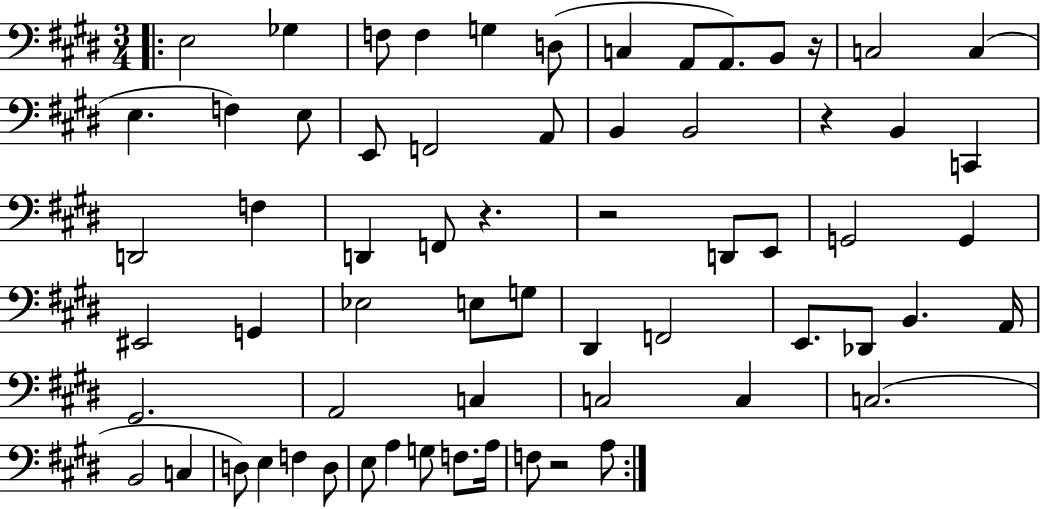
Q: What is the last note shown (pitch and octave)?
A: A3